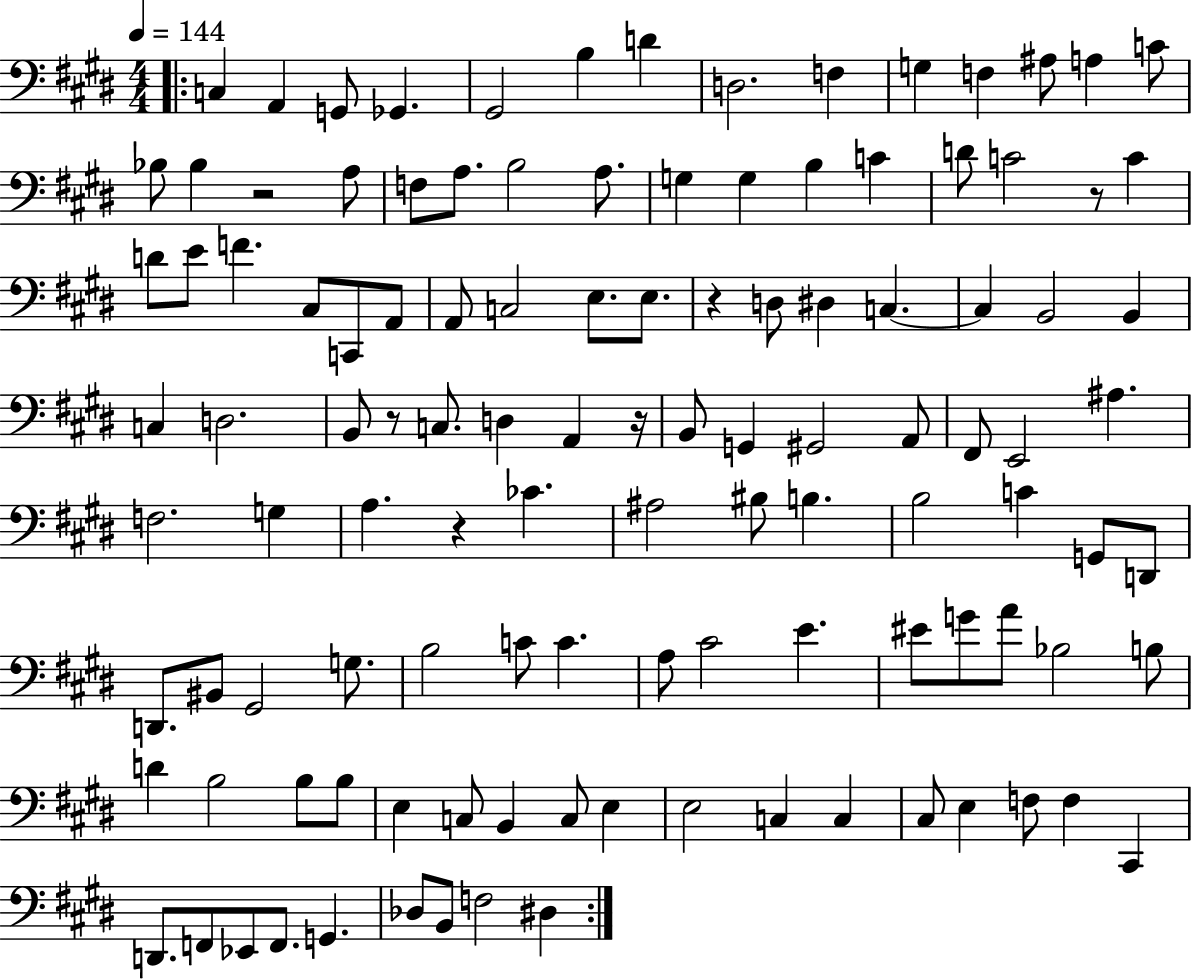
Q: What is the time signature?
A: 4/4